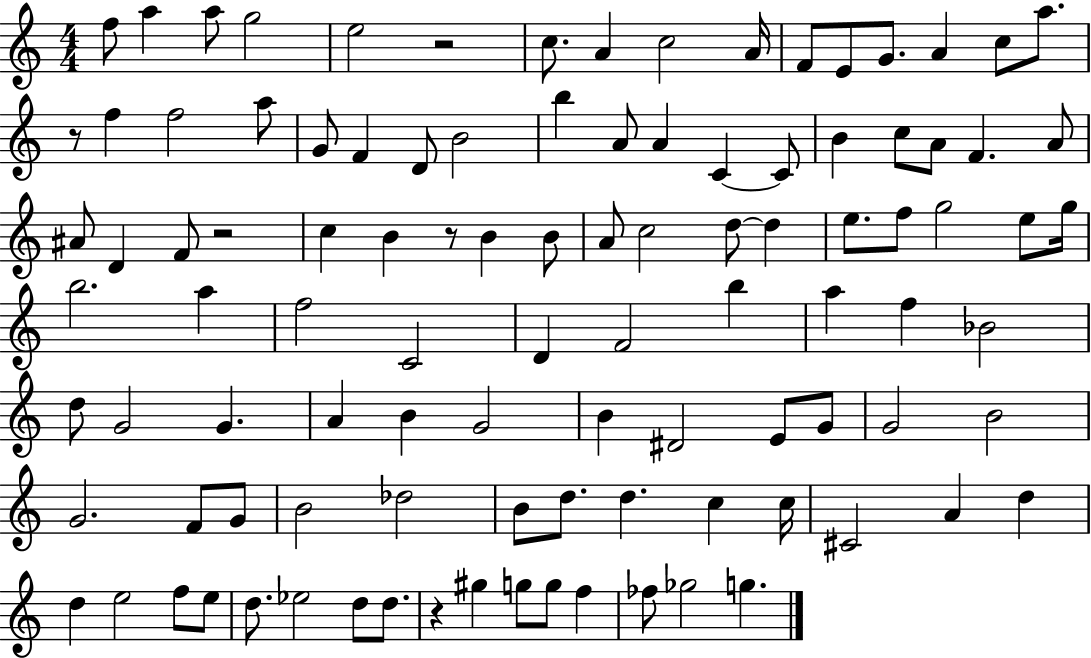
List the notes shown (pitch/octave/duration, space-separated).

F5/e A5/q A5/e G5/h E5/h R/h C5/e. A4/q C5/h A4/s F4/e E4/e G4/e. A4/q C5/e A5/e. R/e F5/q F5/h A5/e G4/e F4/q D4/e B4/h B5/q A4/e A4/q C4/q C4/e B4/q C5/e A4/e F4/q. A4/e A#4/e D4/q F4/e R/h C5/q B4/q R/e B4/q B4/e A4/e C5/h D5/e D5/q E5/e. F5/e G5/h E5/e G5/s B5/h. A5/q F5/h C4/h D4/q F4/h B5/q A5/q F5/q Bb4/h D5/e G4/h G4/q. A4/q B4/q G4/h B4/q D#4/h E4/e G4/e G4/h B4/h G4/h. F4/e G4/e B4/h Db5/h B4/e D5/e. D5/q. C5/q C5/s C#4/h A4/q D5/q D5/q E5/h F5/e E5/e D5/e. Eb5/h D5/e D5/e. R/q G#5/q G5/e G5/e F5/q Fb5/e Gb5/h G5/q.